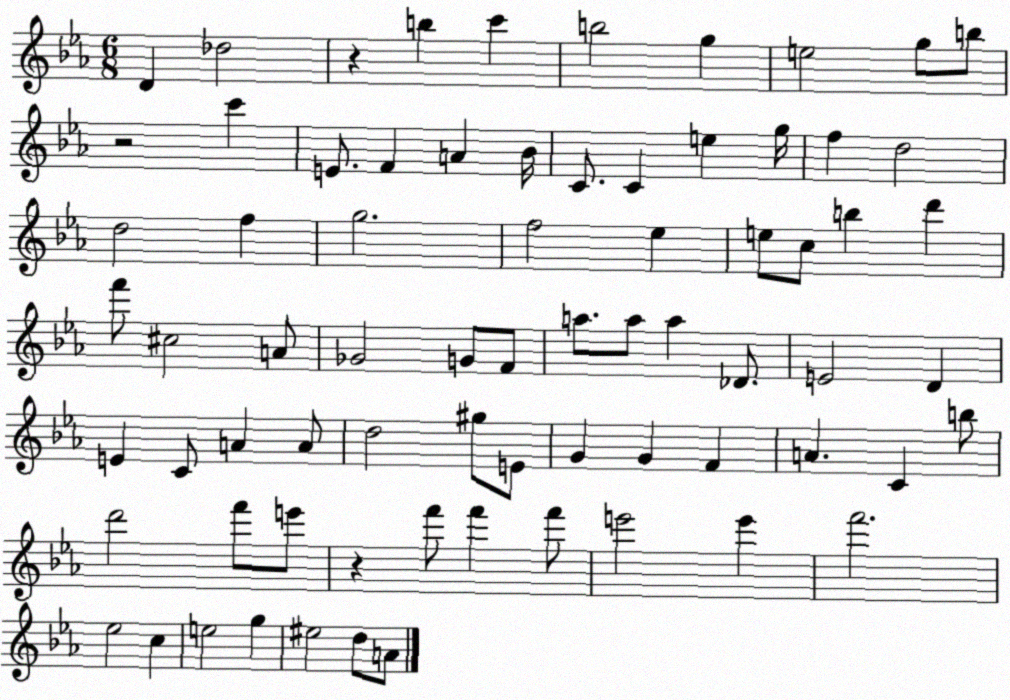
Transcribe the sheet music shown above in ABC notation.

X:1
T:
M:6/8
L:1/8
K:Eb
D2 _d4 | z2 =b2 c'2 | =b4 g2 | =e4 g =b |
z4 c'2 | =E3/2 F2 =A2 B/2 | C3/2 C2 =e2 g/2 | f2 d4 |
d4 f2 | g6 | f4 e2 | =e c =b2 d'2 |
f' ^c4 =A | _G4 =G F | =a3/2 =a =a2 _D3/2 | =E4 D2 |
=E2 C =A2 =A | d4 ^g =E | G2 G2 F2 | =A3 C2 =b |
d'4 f' =e' | z2 f' f'2 f' | =e'4 =e'2 | f'6 |
e4 c2 | =e4 g2 | ^e4 d =A |]